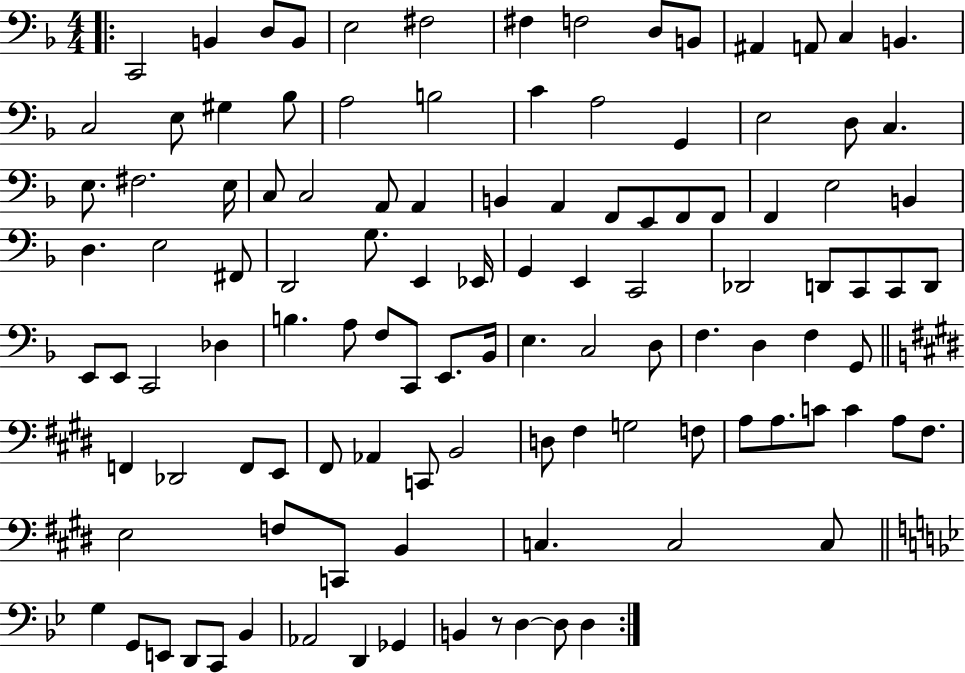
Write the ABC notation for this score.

X:1
T:
M:4/4
L:1/8
K:F clef=bass
|: C,,4 =B,,2 D, =B,, | E,4 ^F,4 | ^F,2 =F,4 D, =B,, | ^A,,2 =A,, C,2 =B,,3 |
C,4 E, ^G,2 B, | A,4 =B,4 | C2 A,4 G,,2 | E,4 D, C,3 |
E,3/2 ^F,6 E,/2 | C, C,4 A,, A,,2 | =B,,2 A,,2 F,, E,, F,, F,, | F,,2 E,4 =B,,2 |
D,3 E,4 ^F,, | D,,4 G,3/2 E,,2 _E,,/2 | G,,2 E,,2 C,,4 | _D,,4 =D,, C,, C,, =D,, |
E,, E,, C,,4 _D,2 | =B,3 A, F, C,, E,,3/2 _B,,/2 | E,3 C,4 D, | F,3 D,2 F,2 G,, ||
K:E clef=bass
=F,,2 _D,,4 =F,, E,, | F,, _A,,2 =C,, B,,4 | =D, F,2 =G,4 =F, | A, A,3/2 =C =C2 A, F,3/2 |
E,4 =F, =C,, B,,2 | =C,3 =C,4 =C, ||
K:Gm clef=bass
G,2 G,, =E,, D,, C,, B,,2 | _A,,4 D,,2 _G,,2 | =B,,2 z D,2- D, D,2 :|